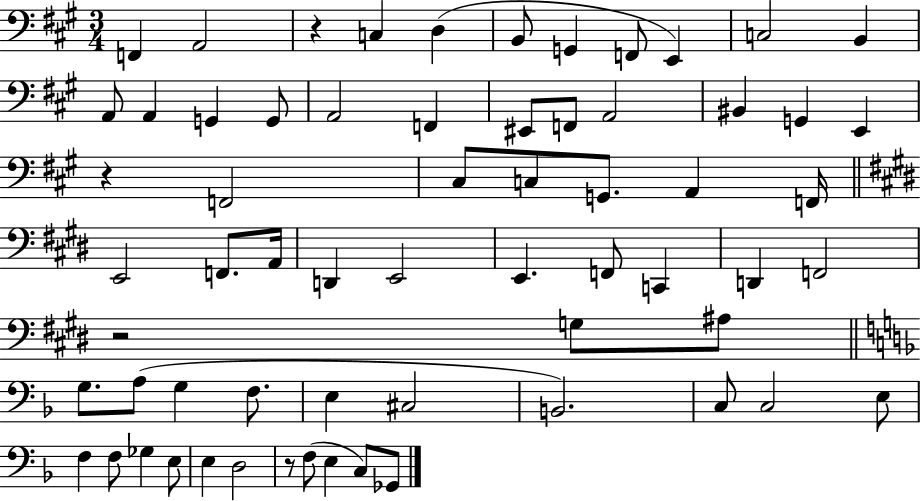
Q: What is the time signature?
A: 3/4